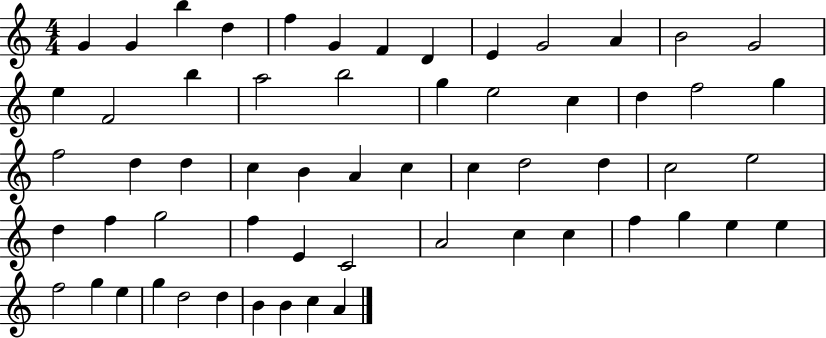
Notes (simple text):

G4/q G4/q B5/q D5/q F5/q G4/q F4/q D4/q E4/q G4/h A4/q B4/h G4/h E5/q F4/h B5/q A5/h B5/h G5/q E5/h C5/q D5/q F5/h G5/q F5/h D5/q D5/q C5/q B4/q A4/q C5/q C5/q D5/h D5/q C5/h E5/h D5/q F5/q G5/h F5/q E4/q C4/h A4/h C5/q C5/q F5/q G5/q E5/q E5/q F5/h G5/q E5/q G5/q D5/h D5/q B4/q B4/q C5/q A4/q